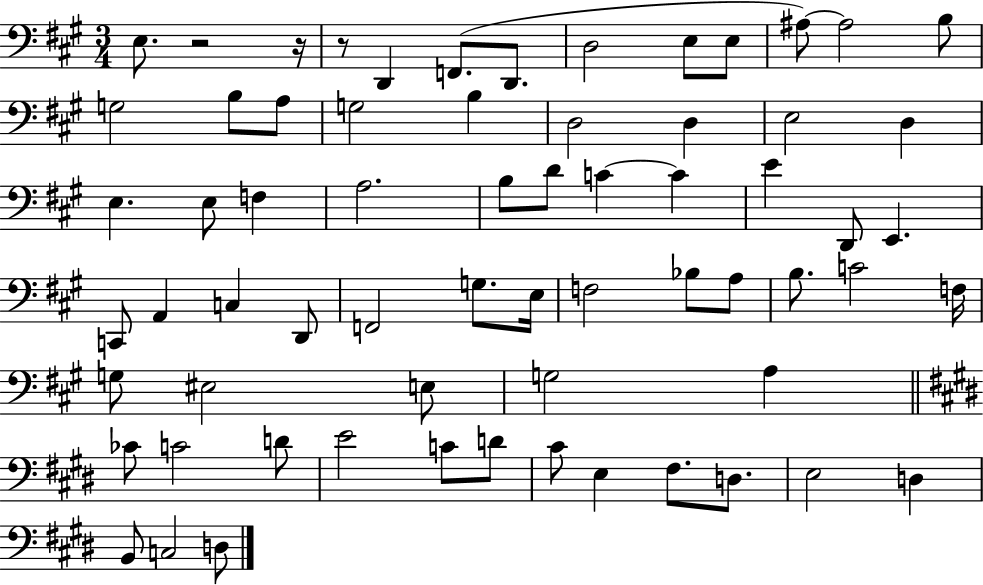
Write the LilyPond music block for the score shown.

{
  \clef bass
  \numericTimeSignature
  \time 3/4
  \key a \major
  e8. r2 r16 | r8 d,4 f,8.( d,8. | d2 e8 e8 | ais8~) ais2 b8 | \break g2 b8 a8 | g2 b4 | d2 d4 | e2 d4 | \break e4. e8 f4 | a2. | b8 d'8 c'4~ c'4 | e'4 d,8 e,4. | \break c,8 a,4 c4 d,8 | f,2 g8. e16 | f2 bes8 a8 | b8. c'2 f16 | \break g8 eis2 e8 | g2 a4 | \bar "||" \break \key e \major ces'8 c'2 d'8 | e'2 c'8 d'8 | cis'8 e4 fis8. d8. | e2 d4 | \break b,8 c2 d8 | \bar "|."
}